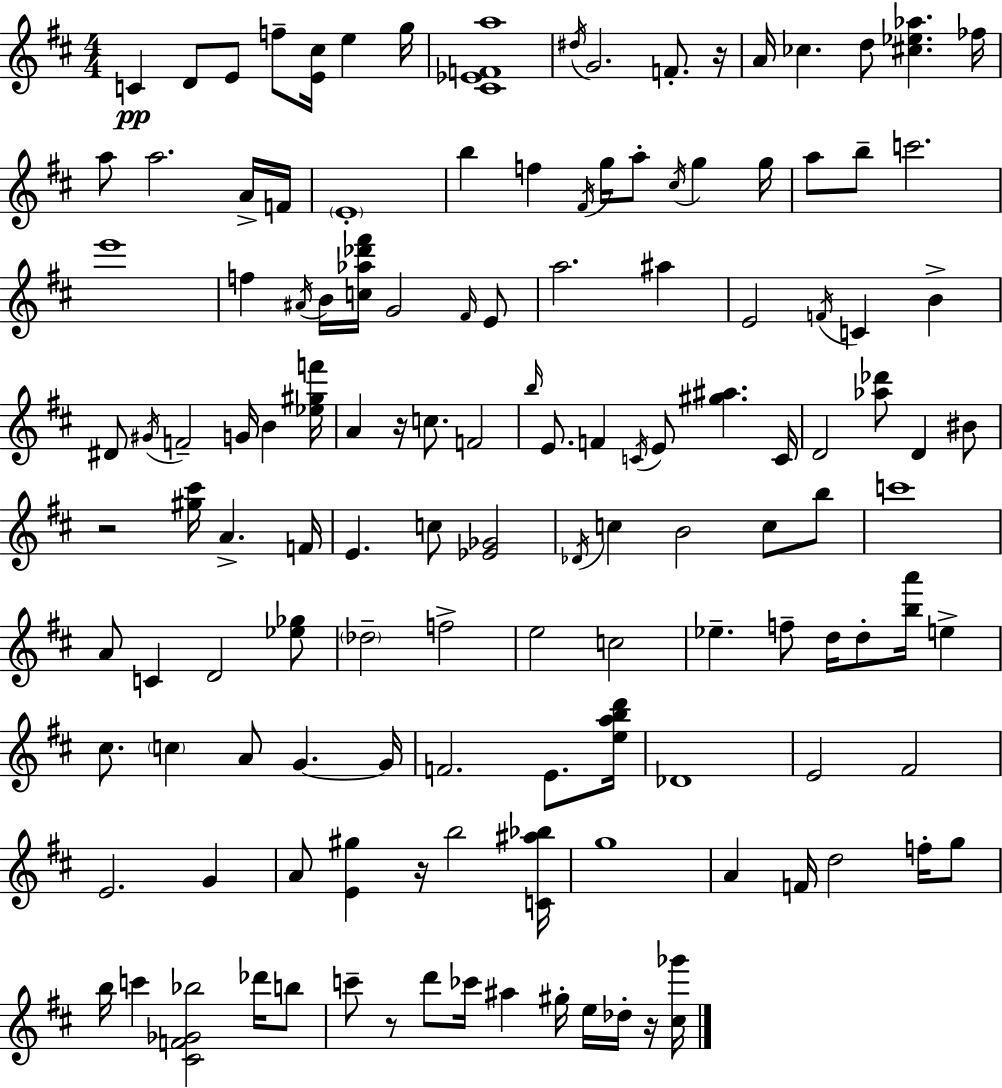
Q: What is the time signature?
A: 4/4